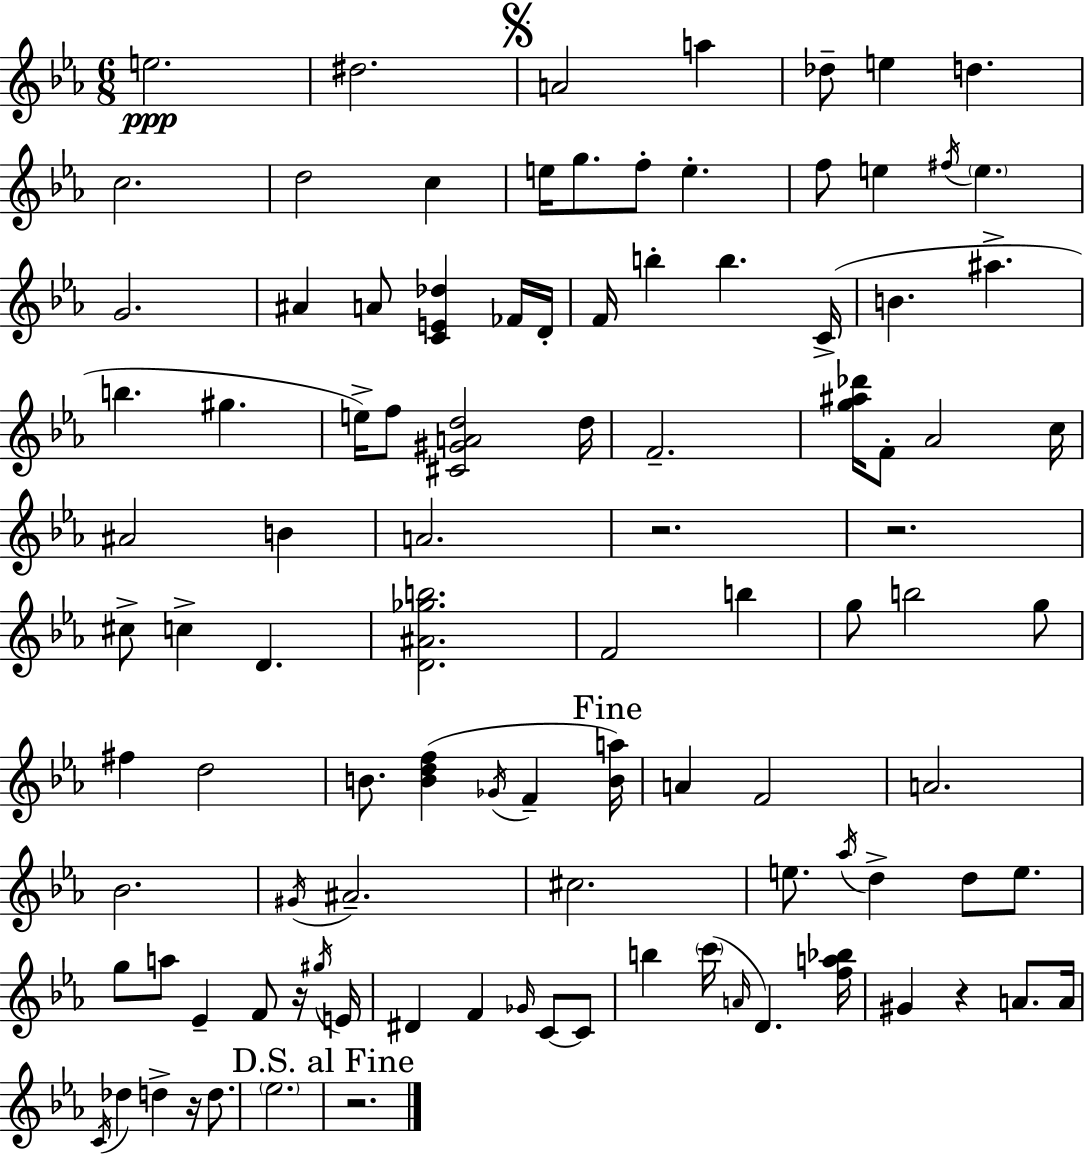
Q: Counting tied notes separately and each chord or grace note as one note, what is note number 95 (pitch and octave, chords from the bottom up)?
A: D5